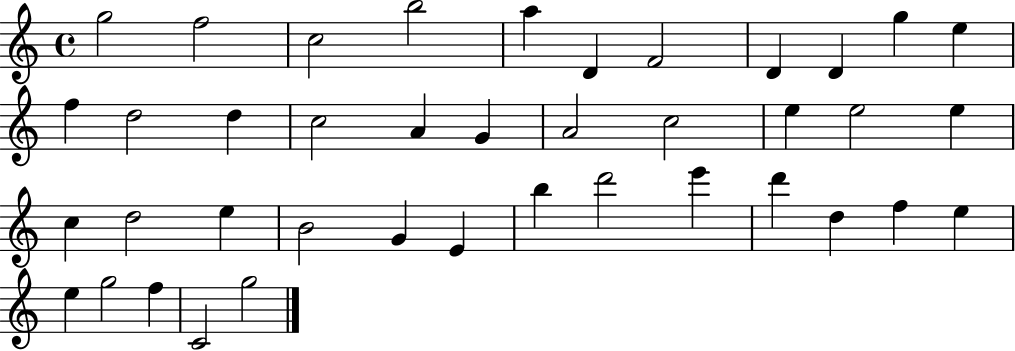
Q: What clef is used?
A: treble